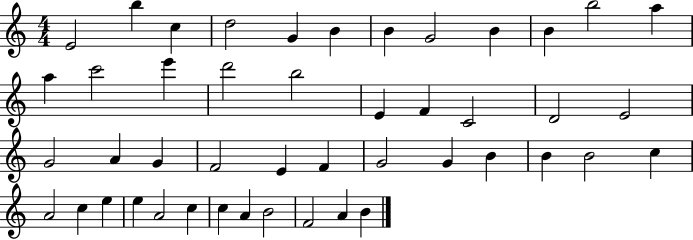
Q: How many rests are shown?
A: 0